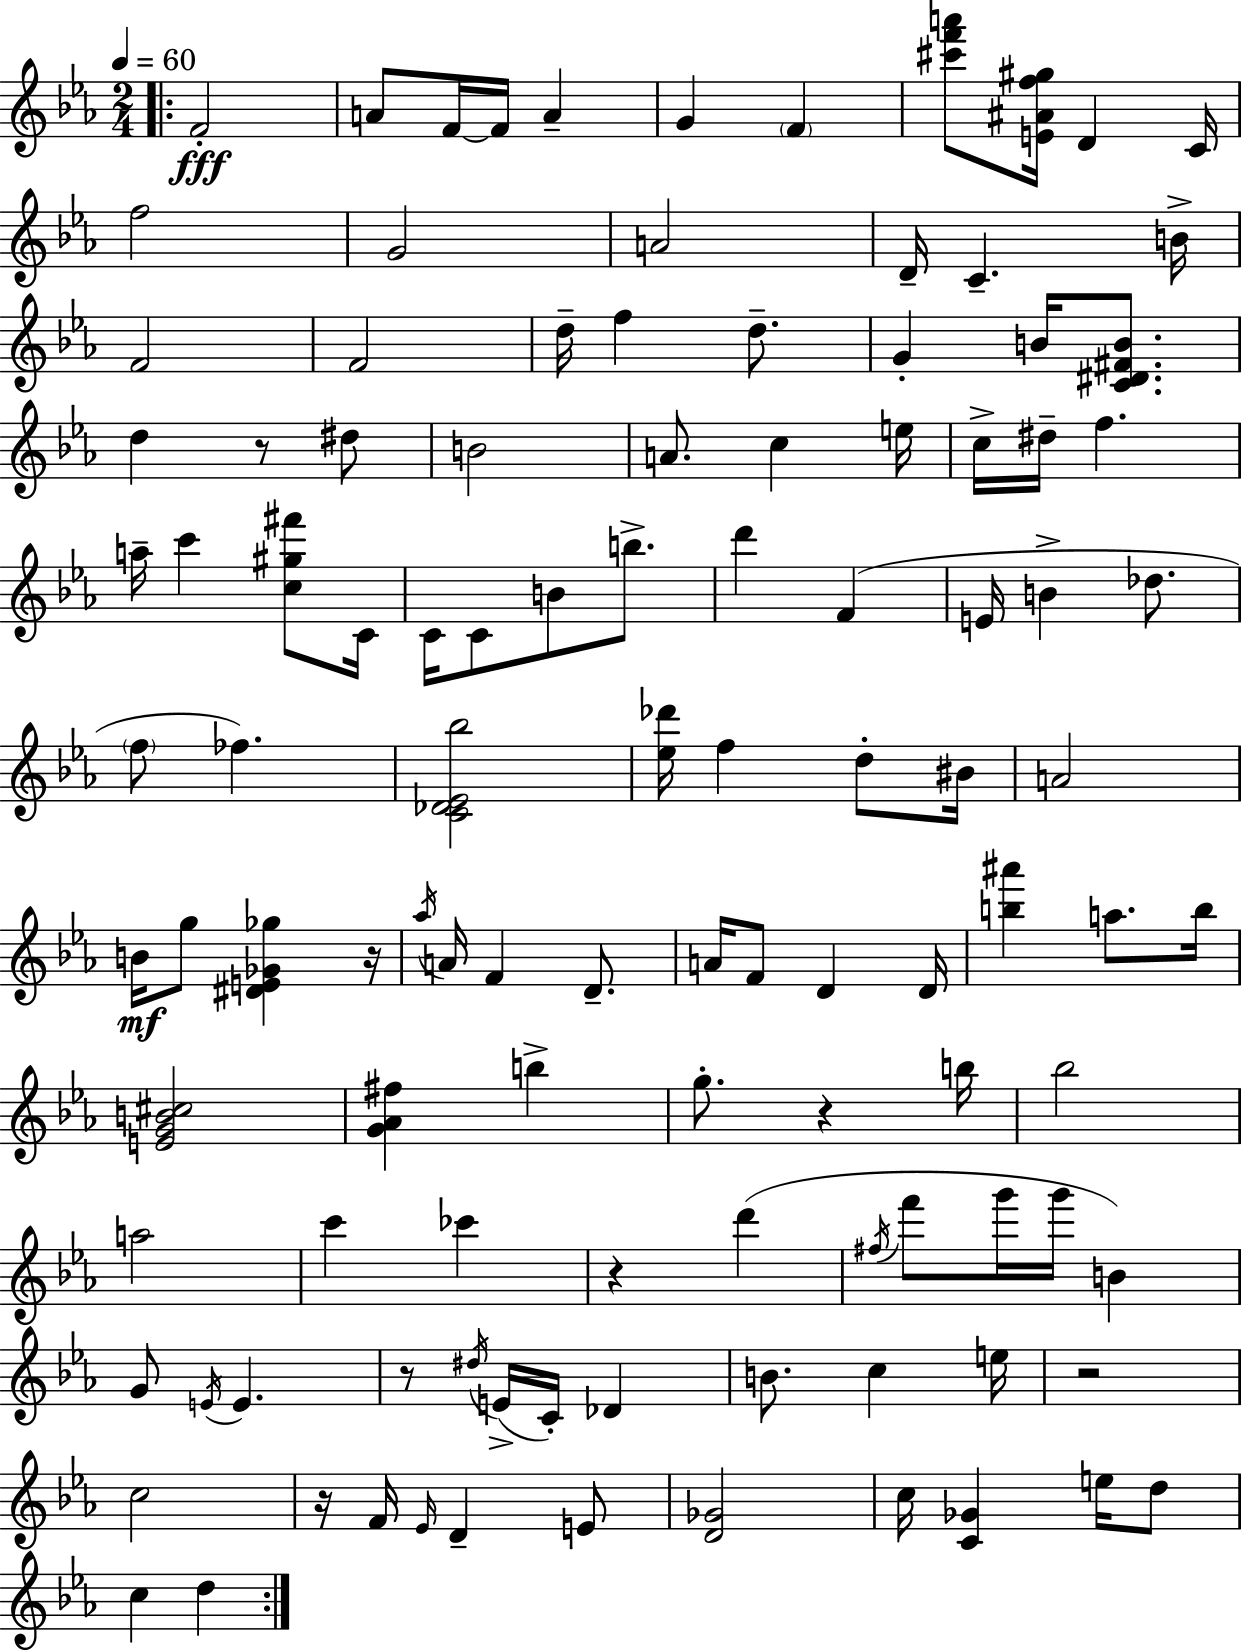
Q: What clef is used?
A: treble